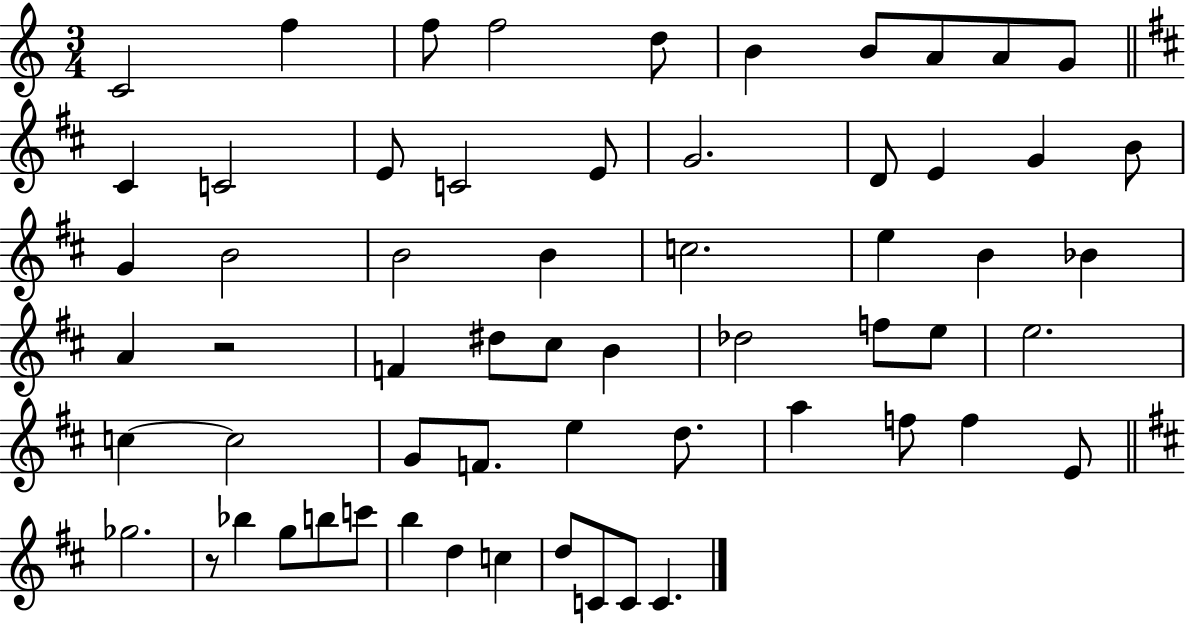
X:1
T:
M:3/4
L:1/8
K:C
C4 f2 | f f4 d | B2 B A A G ||
K:D
C2 =C4 | E =C4 E | G6 | D E2 G2 B |
G2 B4 | B4 B2 | =c6 | e2 B2 _B2 |
A2 z4 | =F2 ^d c B2 | _d4 =f e | e6 |
=c2- =c4 | G =F3/2 e2 d3/2 | a2 =f =f2 E ||
K:D
_g6 | z _b2 g =b =c' | b2 d2 =c2 | d =C =C =C3 |]